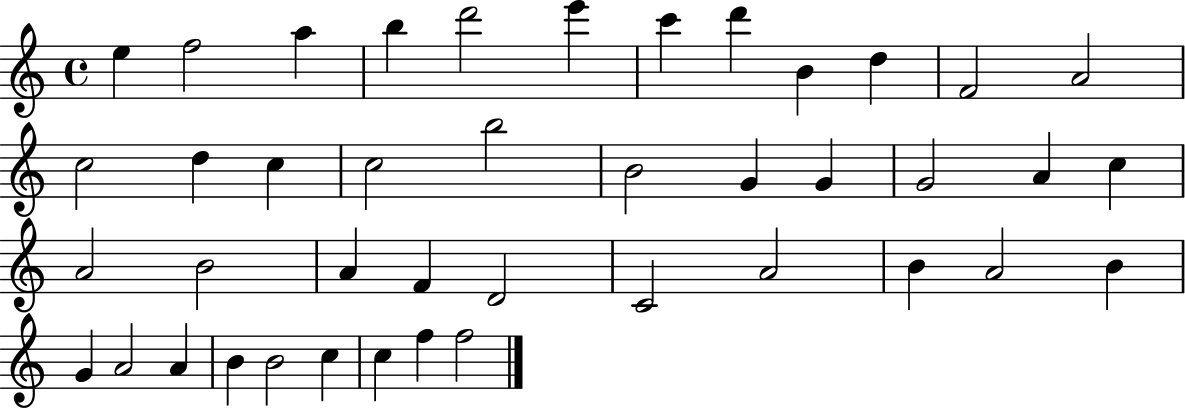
X:1
T:
M:C
L:1/8
K:C
e2 f4 a2 | b2 d'4 e'2 | c'2 d'2 B2 d2 | F4 A4 |
c4 d2 c2 | c4 b4 | B4 G2 G2 | G4 A2 c2 |
A4 B4 | A2 F2 D4 | C4 A4 | B2 A4 B2 |
G2 A4 A2 | B2 B4 c2 | c2 f2 f4 |]